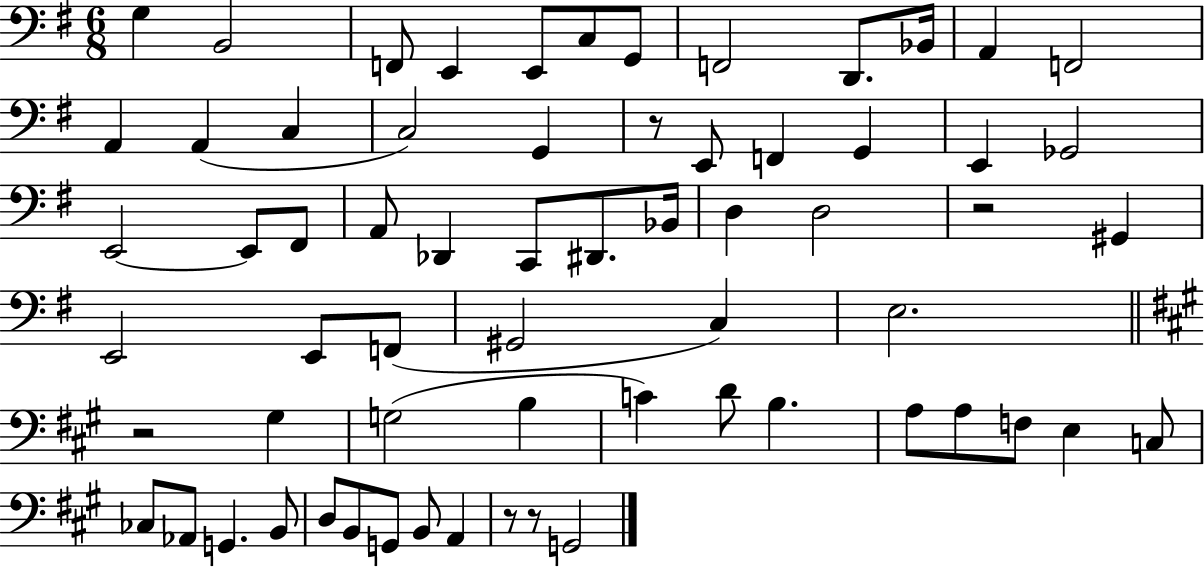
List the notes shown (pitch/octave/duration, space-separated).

G3/q B2/h F2/e E2/q E2/e C3/e G2/e F2/h D2/e. Bb2/s A2/q F2/h A2/q A2/q C3/q C3/h G2/q R/e E2/e F2/q G2/q E2/q Gb2/h E2/h E2/e F#2/e A2/e Db2/q C2/e D#2/e. Bb2/s D3/q D3/h R/h G#2/q E2/h E2/e F2/e G#2/h C3/q E3/h. R/h G#3/q G3/h B3/q C4/q D4/e B3/q. A3/e A3/e F3/e E3/q C3/e Cb3/e Ab2/e G2/q. B2/e D3/e B2/e G2/e B2/e A2/q R/e R/e G2/h